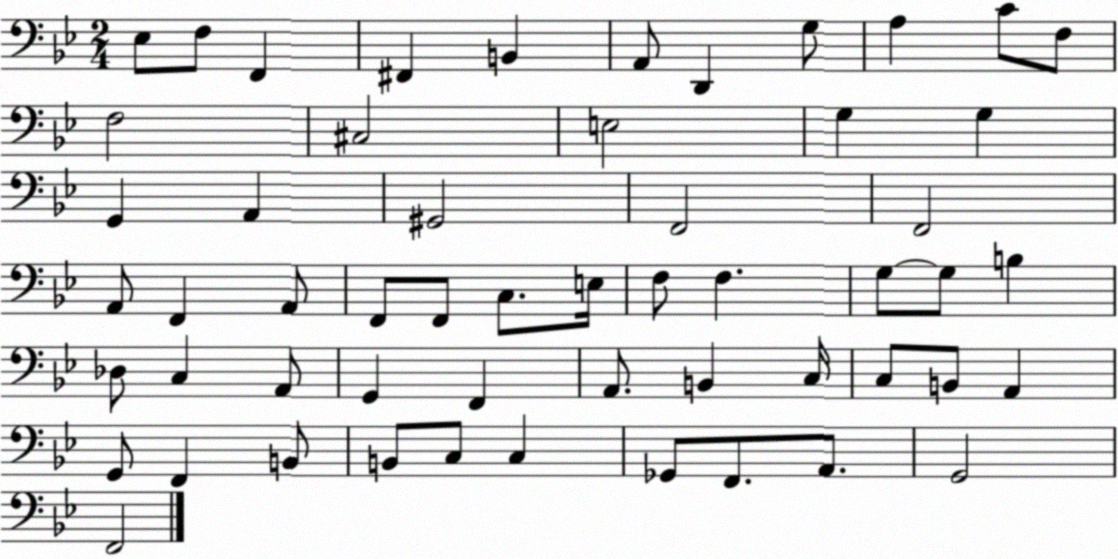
X:1
T:
M:2/4
L:1/8
K:Bb clef=bass
E, F, F,,2 | ^F,,2 =B,,2 | A,, D,,2 G, | A,2 C F, |
F,4 | ^C,4 | =E,4 | G,2 G,2 |
G,,2 A,,2 | ^G,,4 | F,,4 | F,,4 |
A,, F,,2 A,, | F,, F,, C,3/2 =E,/2 | F, F,3 | G,- G, =B,2 |
_D, C,2 A,, | G,,2 F,,2 | A,,3/2 =B,,2 C,/2 | C, =B,, A,,2 |
G,, F,,2 =B,, | =B,, C, C,2 | _G,, F,,3/2 A,,3/2 | G,,4 |
F,,4 |]